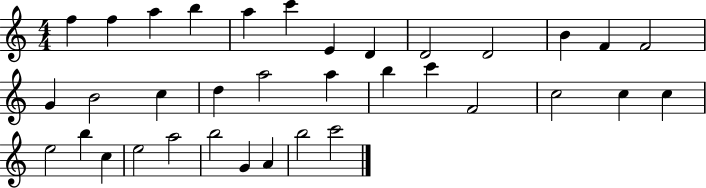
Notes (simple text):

F5/q F5/q A5/q B5/q A5/q C6/q E4/q D4/q D4/h D4/h B4/q F4/q F4/h G4/q B4/h C5/q D5/q A5/h A5/q B5/q C6/q F4/h C5/h C5/q C5/q E5/h B5/q C5/q E5/h A5/h B5/h G4/q A4/q B5/h C6/h